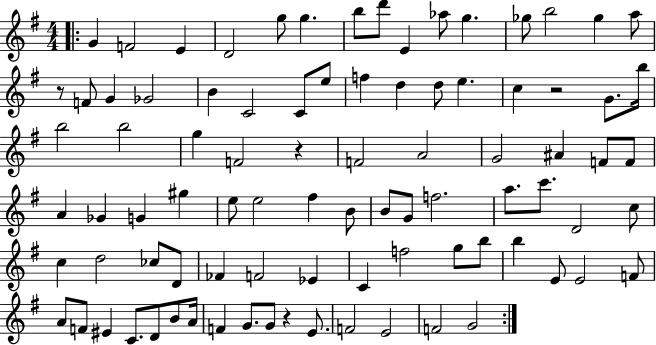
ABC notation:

X:1
T:
M:4/4
L:1/8
K:G
|: G2 =F4 E2 | D4 g g3 | b d' E2 _a g3 | _g b4 _g2 a |
z =F G2 _G4 | B2 C4 C e | =f2 d2 d e3 | c2 z4 G3/2 b/2 |
b4 b4 | g2 =F4 z2 | =F4 A4 | G4 ^A2 =F =F |
A2 _G2 =G2 ^g2 | e e4 f2 B | B G =f6 | a3/2 c'3/2 D4 c |
c2 d4 _c D | _F2 =F4 _E2 | C2 =f4 g b | b2 E E4 =F |
A =F ^E2 C3/2 D B A/2 | =F2 G3/2 G z2 E3/2 | =F4 E4 | =F4 G4 :|